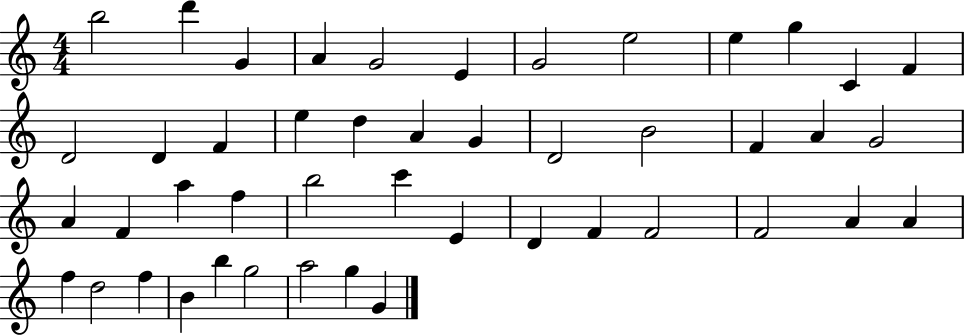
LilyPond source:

{
  \clef treble
  \numericTimeSignature
  \time 4/4
  \key c \major
  b''2 d'''4 g'4 | a'4 g'2 e'4 | g'2 e''2 | e''4 g''4 c'4 f'4 | \break d'2 d'4 f'4 | e''4 d''4 a'4 g'4 | d'2 b'2 | f'4 a'4 g'2 | \break a'4 f'4 a''4 f''4 | b''2 c'''4 e'4 | d'4 f'4 f'2 | f'2 a'4 a'4 | \break f''4 d''2 f''4 | b'4 b''4 g''2 | a''2 g''4 g'4 | \bar "|."
}